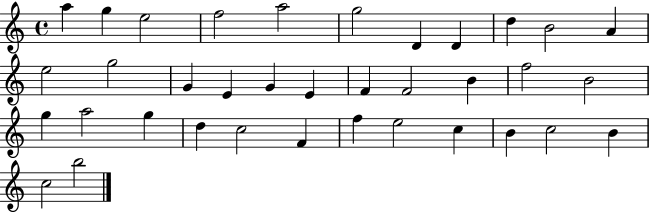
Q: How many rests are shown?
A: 0